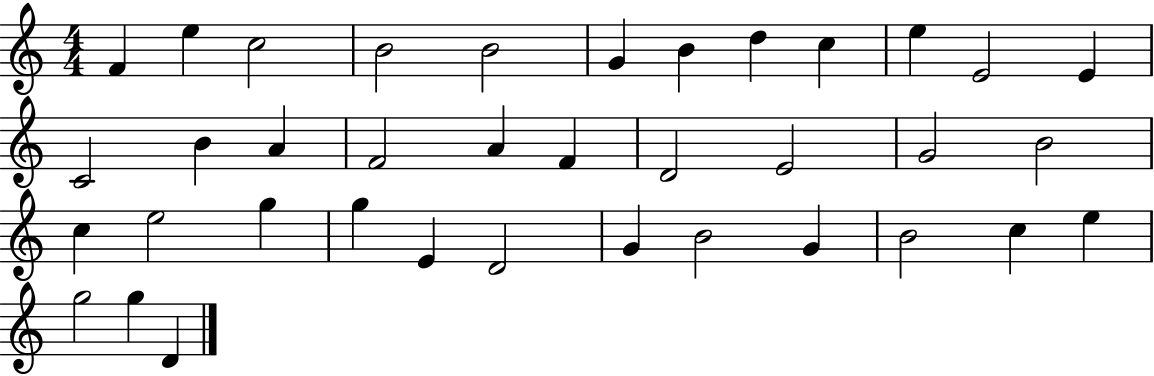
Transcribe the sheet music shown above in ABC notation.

X:1
T:
M:4/4
L:1/8
K:C
F2 e2 c4 | B4 B4 | G2 B2 d2 c2 | e2 E4 E2 |
C4 B2 A2 | F4 A2 F2 | D4 E4 | G4 B4 |
c2 e4 g2 | g2 E2 D4 | G2 B4 G2 | B4 c2 e2 |
g4 g2 D2 |]